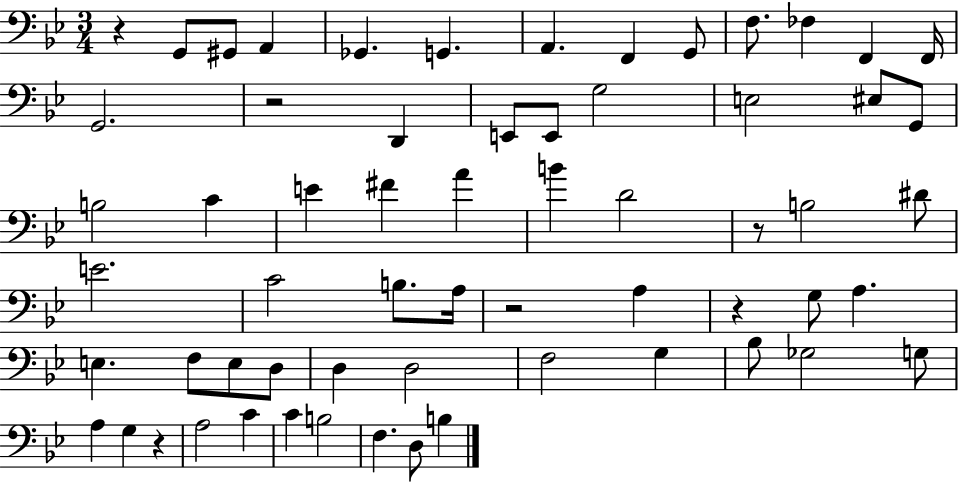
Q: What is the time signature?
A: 3/4